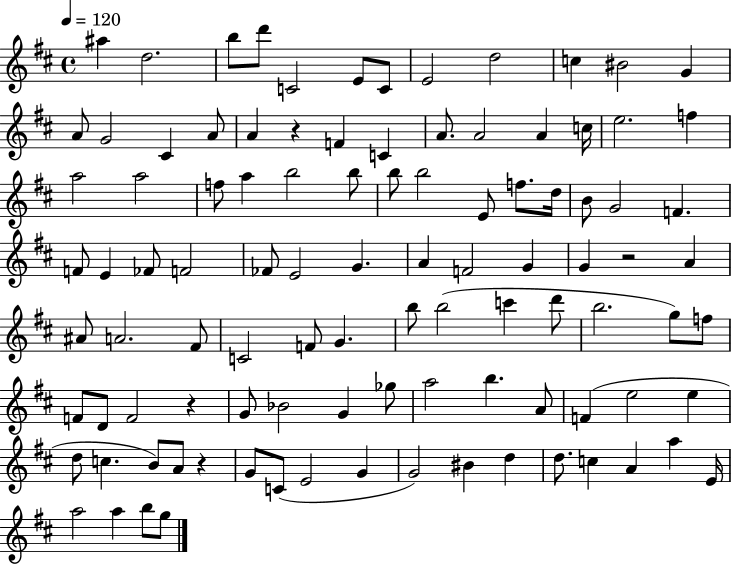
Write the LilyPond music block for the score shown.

{
  \clef treble
  \time 4/4
  \defaultTimeSignature
  \key d \major
  \tempo 4 = 120
  ais''4 d''2. | b''8 d'''8 c'2 e'8 c'8 | e'2 d''2 | c''4 bis'2 g'4 | \break a'8 g'2 cis'4 a'8 | a'4 r4 f'4 c'4 | a'8. a'2 a'4 c''16 | e''2. f''4 | \break a''2 a''2 | f''8 a''4 b''2 b''8 | b''8 b''2 e'8 f''8. d''16 | b'8 g'2 f'4. | \break f'8 e'4 fes'8 f'2 | fes'8 e'2 g'4. | a'4 f'2 g'4 | g'4 r2 a'4 | \break ais'8 a'2. fis'8 | c'2 f'8 g'4. | b''8 b''2( c'''4 d'''8 | b''2. g''8) f''8 | \break f'8 d'8 f'2 r4 | g'8 bes'2 g'4 ges''8 | a''2 b''4. a'8 | f'4( e''2 e''4 | \break d''8 c''4. b'8) a'8 r4 | g'8 c'8( e'2 g'4 | g'2) bis'4 d''4 | d''8. c''4 a'4 a''4 e'16 | \break a''2 a''4 b''8 g''8 | \bar "|."
}